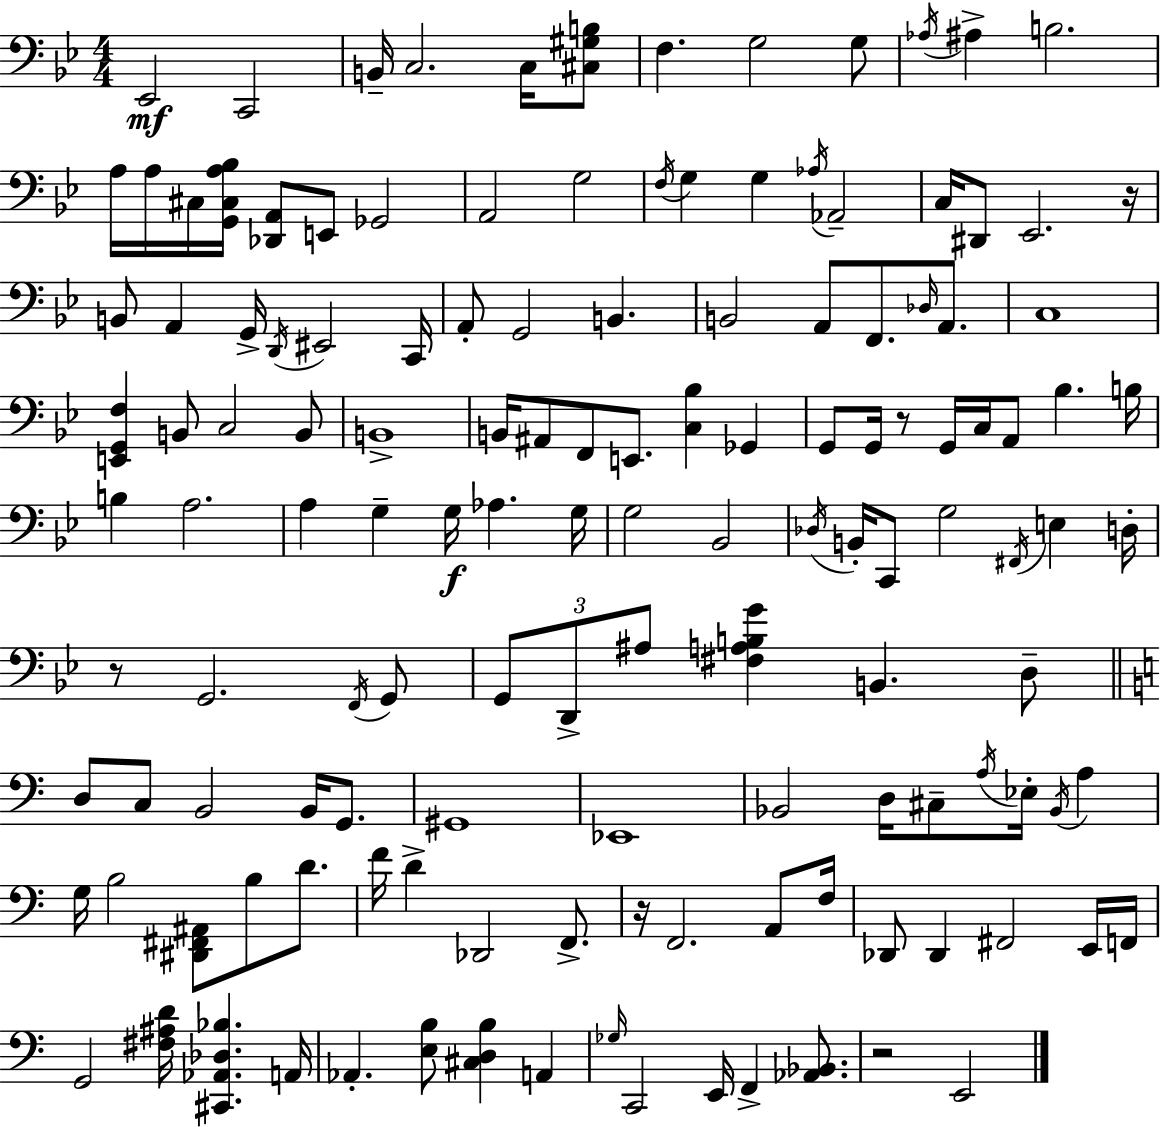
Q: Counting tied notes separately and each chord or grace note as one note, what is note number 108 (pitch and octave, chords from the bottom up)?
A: D4